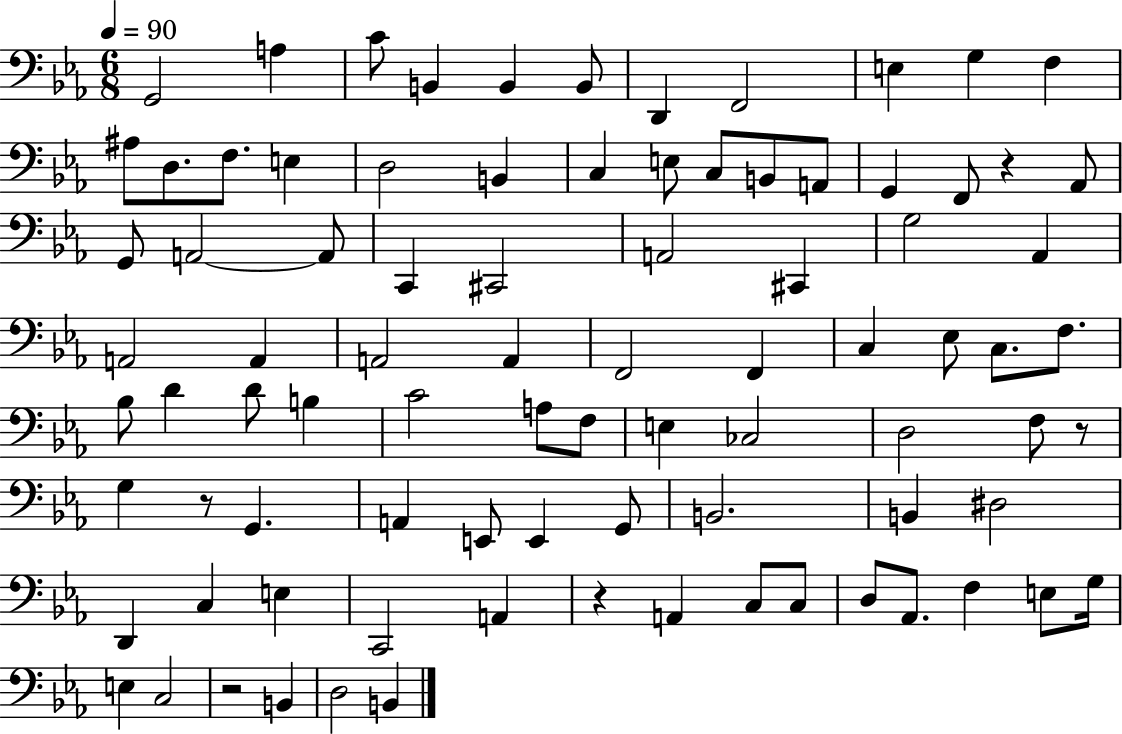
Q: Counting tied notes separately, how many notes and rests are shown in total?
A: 87